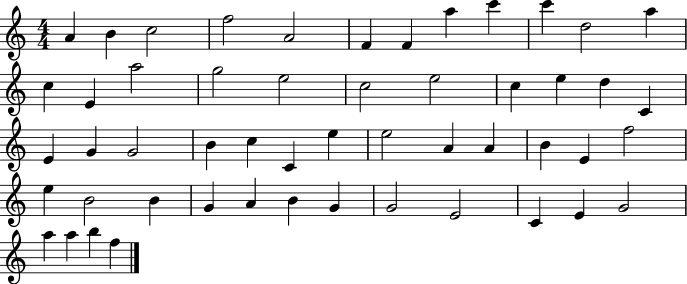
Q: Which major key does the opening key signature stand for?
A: C major